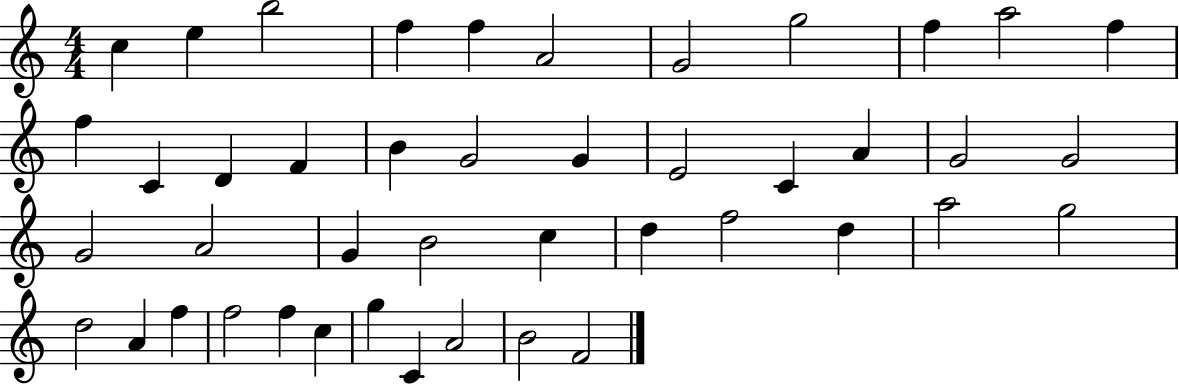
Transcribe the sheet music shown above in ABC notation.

X:1
T:
M:4/4
L:1/8
K:C
c2 e2 b4 | f2 f2 A4 | G4 g4 | f2 a4 f2 |
f2 C2 D2 F2 | B2 G4 G2 | E4 C2 A2 | G4 G4 |
G4 A4 | G2 B4 c2 | d2 f4 d2 | a4 g4 |
d4 A2 f2 | f4 f2 c2 | g2 C2 A4 | B4 F4 |]